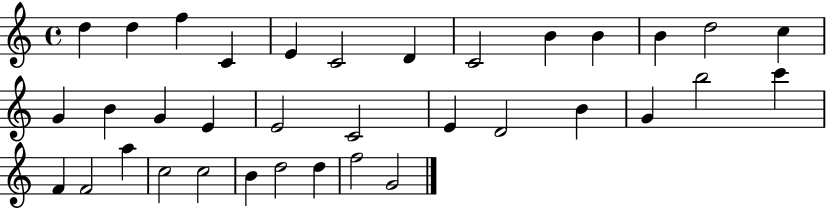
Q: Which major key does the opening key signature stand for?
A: C major